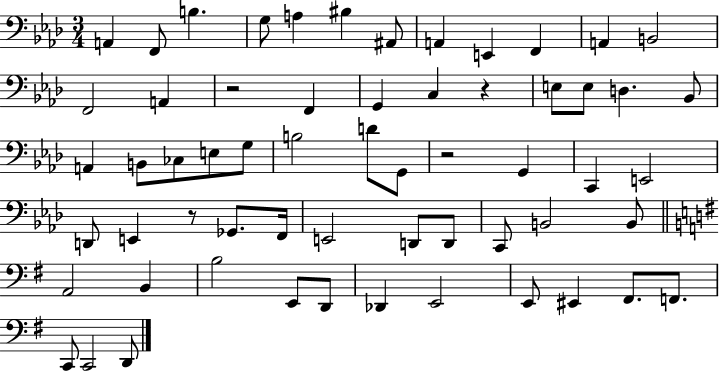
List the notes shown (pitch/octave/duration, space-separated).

A2/q F2/e B3/q. G3/e A3/q B#3/q A#2/e A2/q E2/q F2/q A2/q B2/h F2/h A2/q R/h F2/q G2/q C3/q R/q E3/e E3/e D3/q. Bb2/e A2/q B2/e Cb3/e E3/e G3/e B3/h D4/e G2/e R/h G2/q C2/q E2/h D2/e E2/q R/e Gb2/e. F2/s E2/h D2/e D2/e C2/e B2/h B2/e A2/h B2/q B3/h E2/e D2/e Db2/q E2/h E2/e E#2/q F#2/e. F2/e. C2/e C2/h D2/e